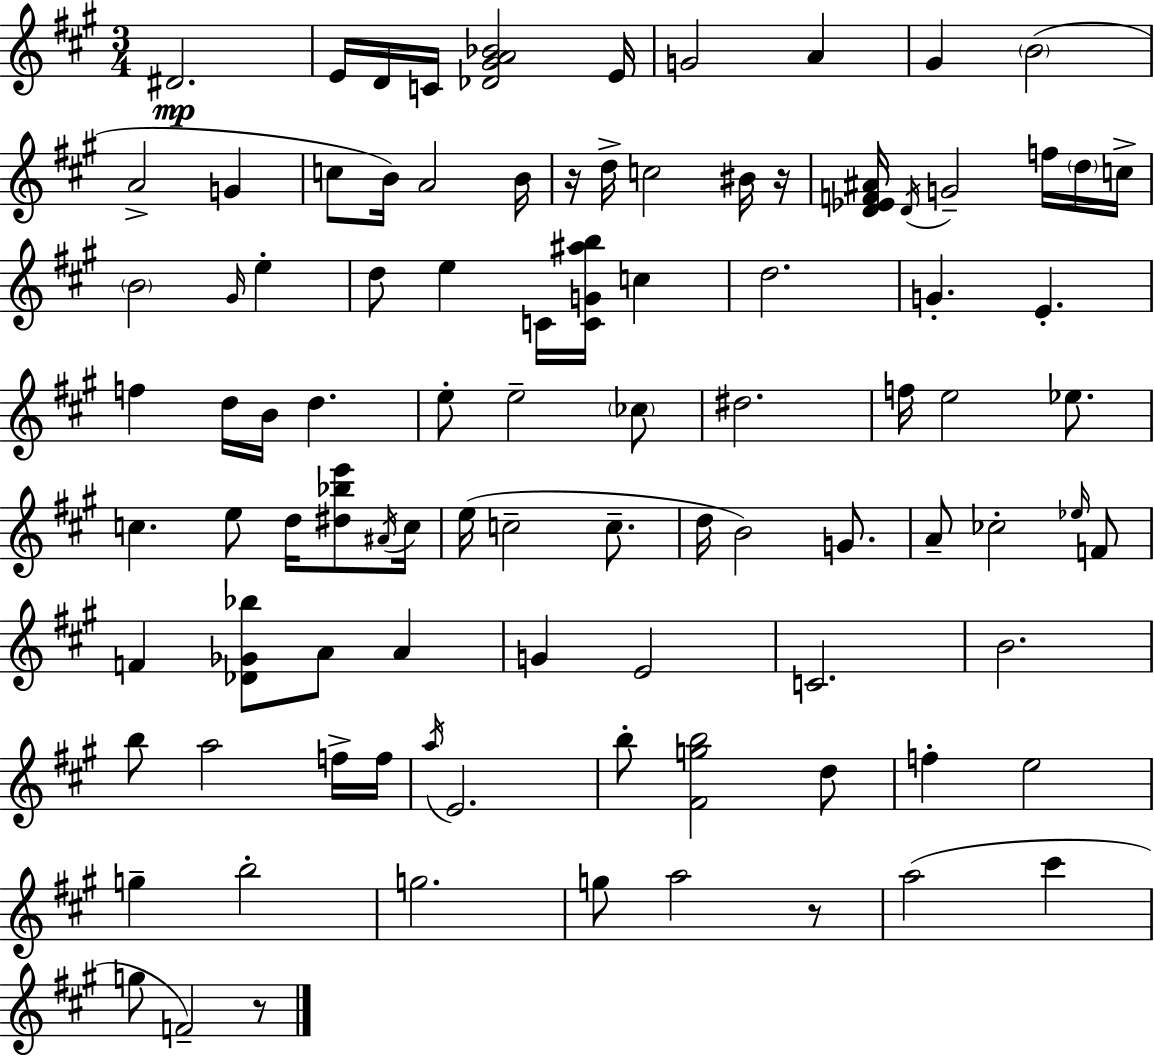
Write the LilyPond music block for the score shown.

{
  \clef treble
  \numericTimeSignature
  \time 3/4
  \key a \major
  dis'2.\mp | e'16 d'16 c'16 <des' gis' a' bes'>2 e'16 | g'2 a'4 | gis'4 \parenthesize b'2( | \break a'2-> g'4 | c''8 b'16) a'2 b'16 | r16 d''16-> c''2 bis'16 r16 | <d' ees' f' ais'>16 \acciaccatura { d'16 } g'2-- f''16 \parenthesize d''16 c''16-> | \break \parenthesize b'2 \grace { gis'16 } e''4-. | d''8 e''4 c'16 <c' g' ais'' b''>16 c''4 | d''2. | g'4.-. e'4.-. | \break f''4 d''16 b'16 d''4. | e''8-. e''2-- \parenthesize ces''8 | dis''2. | f''16 e''2 ees''8. | \break c''4. e''8 d''16 <dis'' bes'' e'''>8 \acciaccatura { ais'16 } c''16 | e''16( c''2-- c''8.-- | d''16 b'2) g'8. | a'8-- ces''2-. \grace { ees''16 } f'8 | \break f'4 <des' ges' bes''>8 a'8 a'4 | g'4 e'2 | c'2. | b'2. | \break b''8 a''2 f''16-> f''16 | \acciaccatura { a''16 } e'2. | b''8-. <fis' g'' b''>2 d''8 | f''4-. e''2 | \break g''4-- b''2-. | g''2. | g''8 a''2 r8 | a''2( cis'''4 | \break g''8 f'2--) r8 | \bar "|."
}